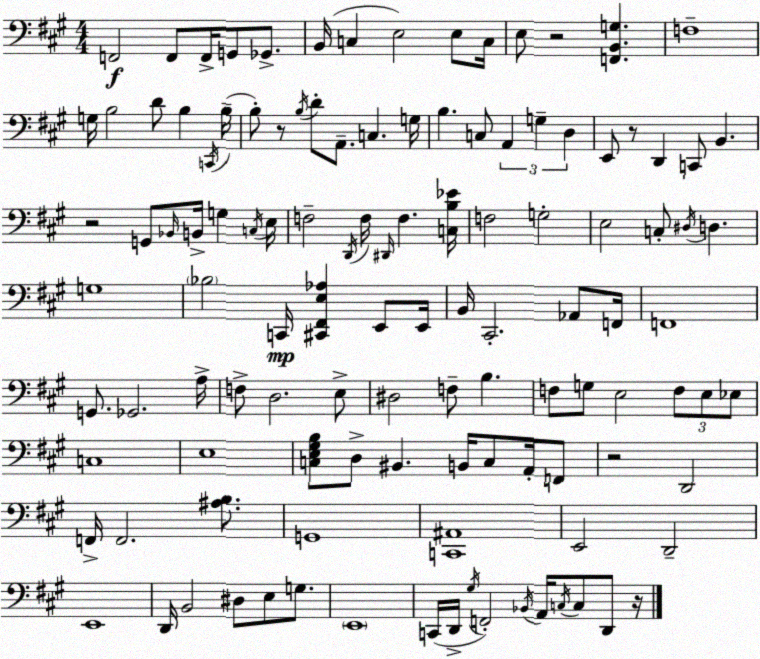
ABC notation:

X:1
T:
M:4/4
L:1/8
K:A clef=bass
!f!=F,,4 =F,, !accent!=F,,/2 =G,, !accent!_G,,3/2 | (B,,/2 =C,2 E,4) E, =C,/2 | E, z4 [=F,,B,,=G,]3 | !tenuto!=F,8 |
=G,/2 B,4 D B,2 {/=C,,/2} (!tenuto!B,/2 | .B,) z {/B,/2} .D !tenuto!A,,3/2 =C,3 =G,/2 | B,3 =C, (3A,,2 !tenuto!=G,2 D,2 | E,, z D,,2 =C,, B,,3 |
z4 =G,, {_B,,/2} !accent!=B,,/2 =G,2 {/=C,/2} E,/2 | !tenuto!=F,4 {/D,,/2} =F,/2 {^D,,/2} =F,3 [=C,B,_E]/2 | =F,4 .=G,4 | E,4 .=C, {/^D,/2} =D,3 |
=G,8 | _B,4 !mp!=C,,/2 [^C,,F,,E,_A,]2 E,, E,,/2 | B,,/2 .C,,6 _A,, =F,,/2 | =F,,8 |
=G,,3/2 _G,,6 !accent!A,/2 | !accent!=F, D,6 !accent!E, | ^D,4 !tenuto!=F, B,3 | =F, =G, E,4 (3=F, E, _E, |
=C,8 | E,8 | [=C,E,G,B,] !accent!D, ^B,,3 =B,,/2 =C, .A,,/2 =F,, | z4 D,,4 |
!accent!=F,,/2 =F,,6 [^A,B,]3/2 | =G,,8 | [=C,,^A,,]8 | E,,4 !tenuto!D,,4 |
E,,8 | D,,/2 B,,4 ^D, E, =G,3/2 | E,,8 | (=C,,/2 !accent!D,,/2 {/G,/2} .=F,,4) {/_B,,/2} A,,/2 {/=C,/2} =C, D,, z/2 |]